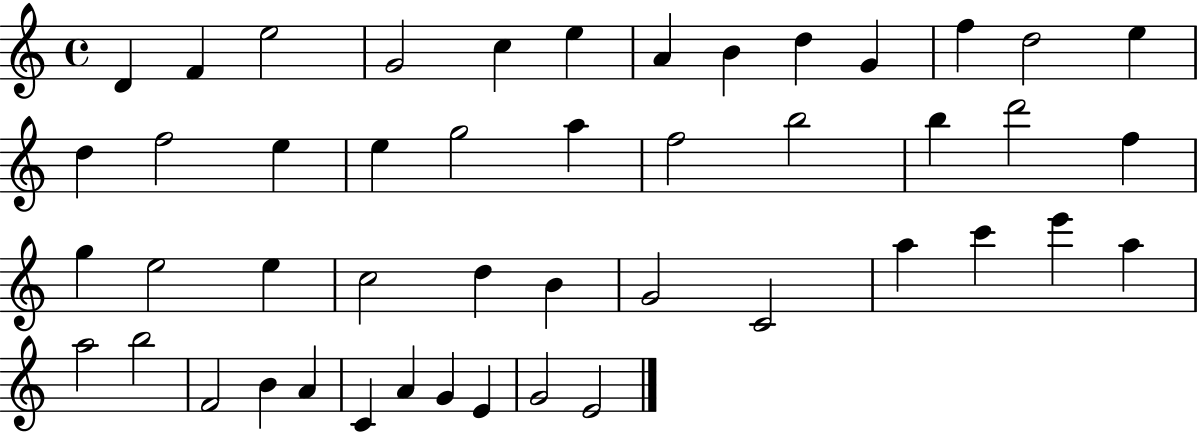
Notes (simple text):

D4/q F4/q E5/h G4/h C5/q E5/q A4/q B4/q D5/q G4/q F5/q D5/h E5/q D5/q F5/h E5/q E5/q G5/h A5/q F5/h B5/h B5/q D6/h F5/q G5/q E5/h E5/q C5/h D5/q B4/q G4/h C4/h A5/q C6/q E6/q A5/q A5/h B5/h F4/h B4/q A4/q C4/q A4/q G4/q E4/q G4/h E4/h